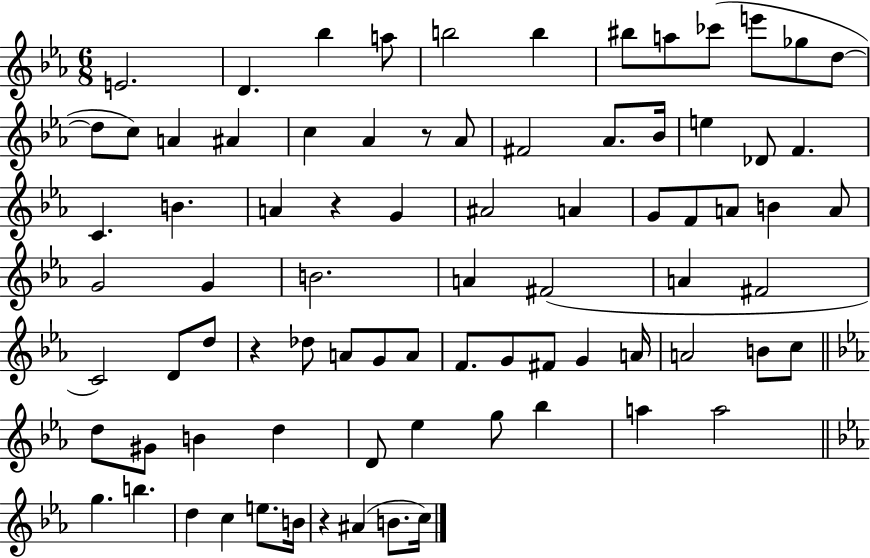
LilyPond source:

{
  \clef treble
  \numericTimeSignature
  \time 6/8
  \key ees \major
  e'2. | d'4. bes''4 a''8 | b''2 b''4 | bis''8 a''8 ces'''8( e'''8 ges''8 d''8~ | \break d''8 c''8) a'4 ais'4 | c''4 aes'4 r8 aes'8 | fis'2 aes'8. bes'16 | e''4 des'8 f'4. | \break c'4. b'4. | a'4 r4 g'4 | ais'2 a'4 | g'8 f'8 a'8 b'4 a'8 | \break g'2 g'4 | b'2. | a'4 fis'2( | a'4 fis'2 | \break c'2) d'8 d''8 | r4 des''8 a'8 g'8 a'8 | f'8. g'8 fis'8 g'4 a'16 | a'2 b'8 c''8 | \break \bar "||" \break \key ees \major d''8 gis'8 b'4 d''4 | d'8 ees''4 g''8 bes''4 | a''4 a''2 | \bar "||" \break \key ees \major g''4. b''4. | d''4 c''4 e''8. b'16 | r4 ais'4( b'8. c''16) | \bar "|."
}